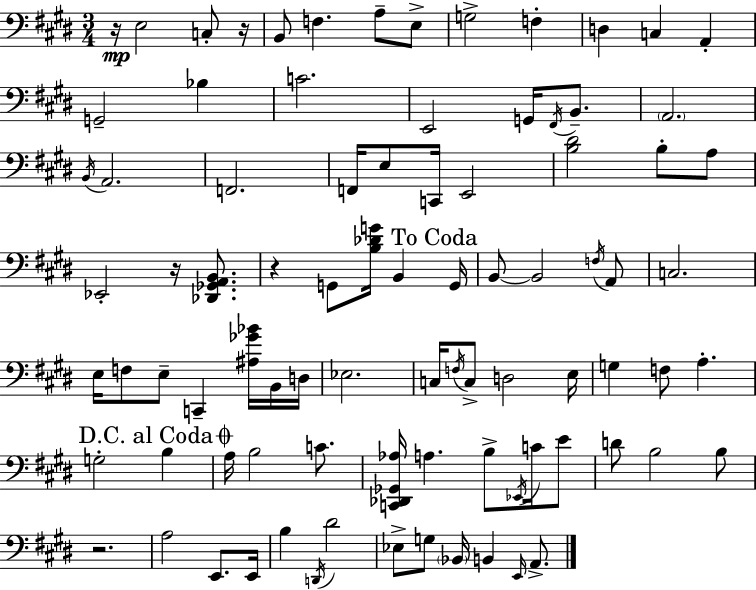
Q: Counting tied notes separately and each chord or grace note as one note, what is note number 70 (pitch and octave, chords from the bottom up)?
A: B3